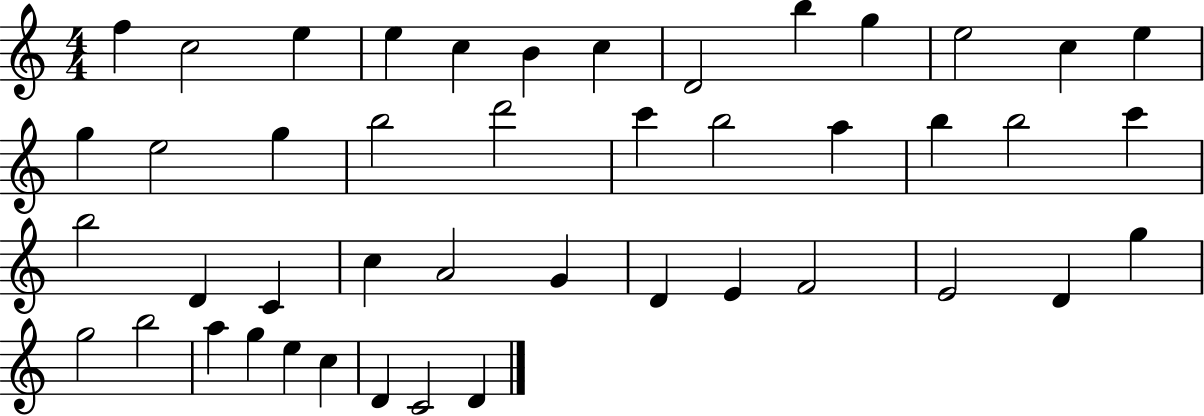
X:1
T:
M:4/4
L:1/8
K:C
f2 c4 e2 | e2 c2 B2 c2 | D4 b2 g2 | e4 c2 e2 |
g2 e4 g2 | b4 d'4 | c'2 b4 a2 | b2 b4 c'2 |
b4 D2 C2 | c2 A4 G2 | D2 E2 F4 | E4 D2 g2 |
g4 b4 | a2 g2 e2 c2 | D2 C4 D2 |]